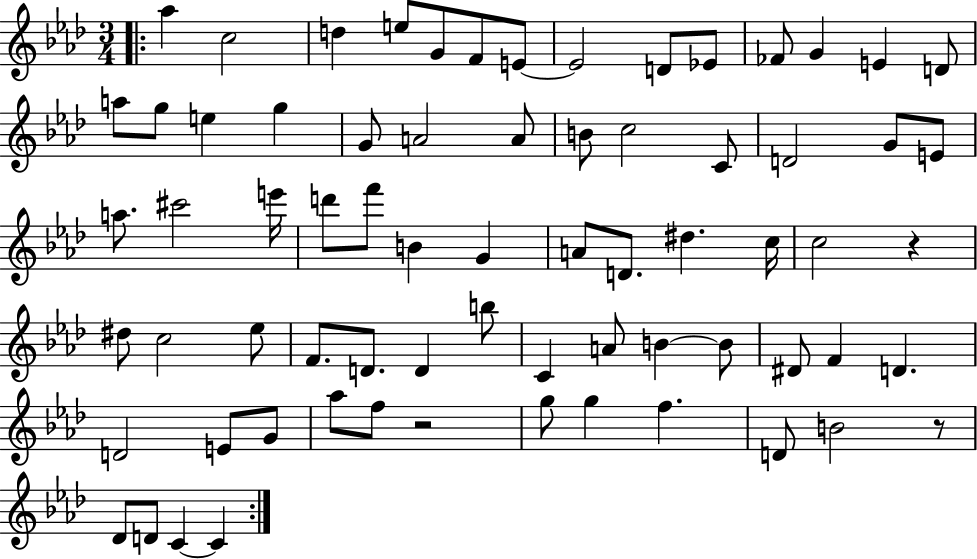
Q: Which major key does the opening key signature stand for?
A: Ab major